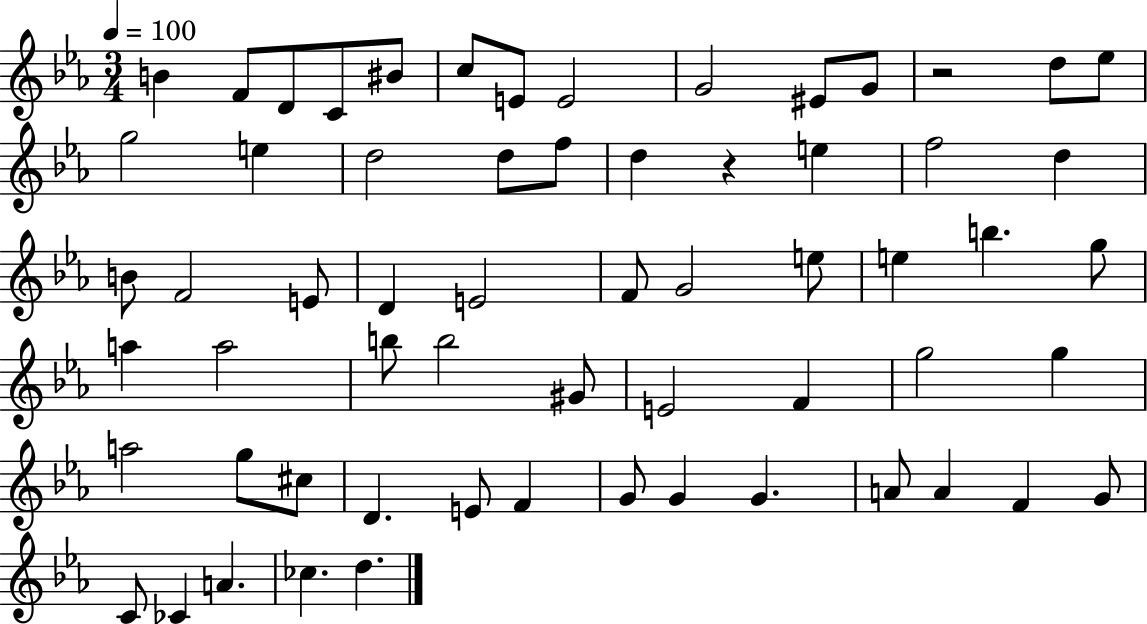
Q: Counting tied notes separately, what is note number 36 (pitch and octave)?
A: B5